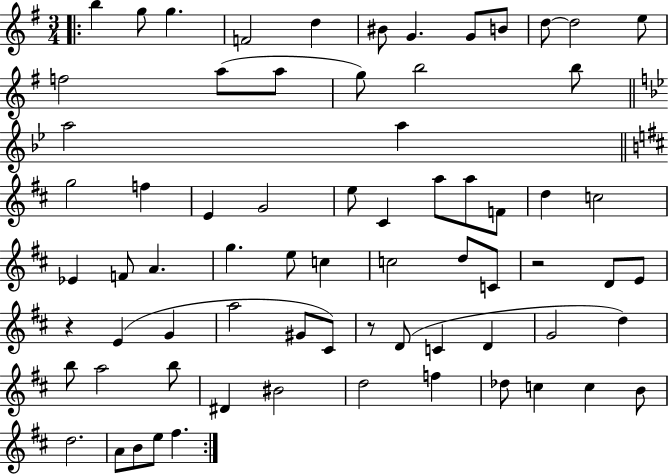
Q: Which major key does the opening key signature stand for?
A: G major